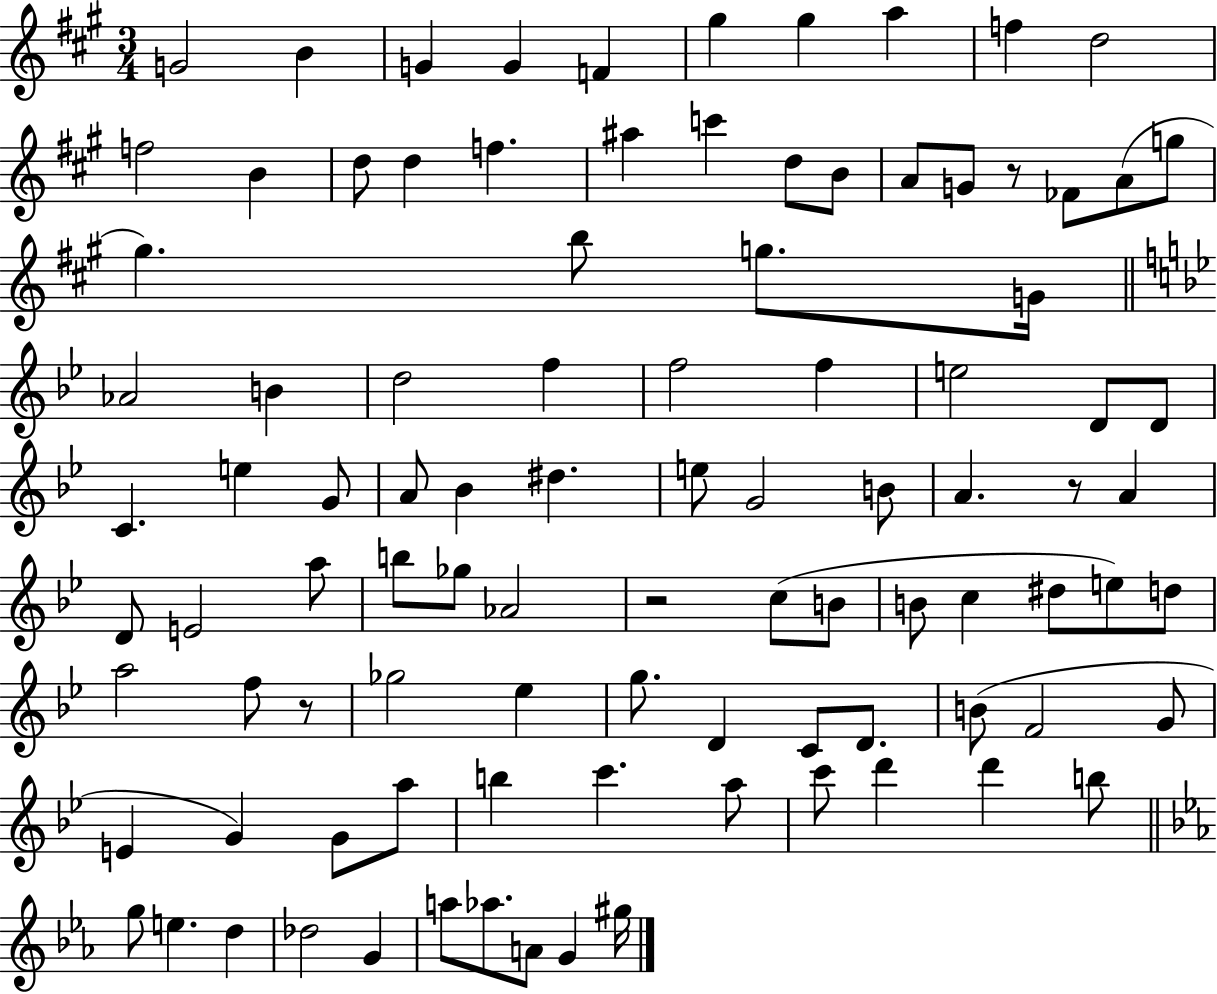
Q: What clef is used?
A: treble